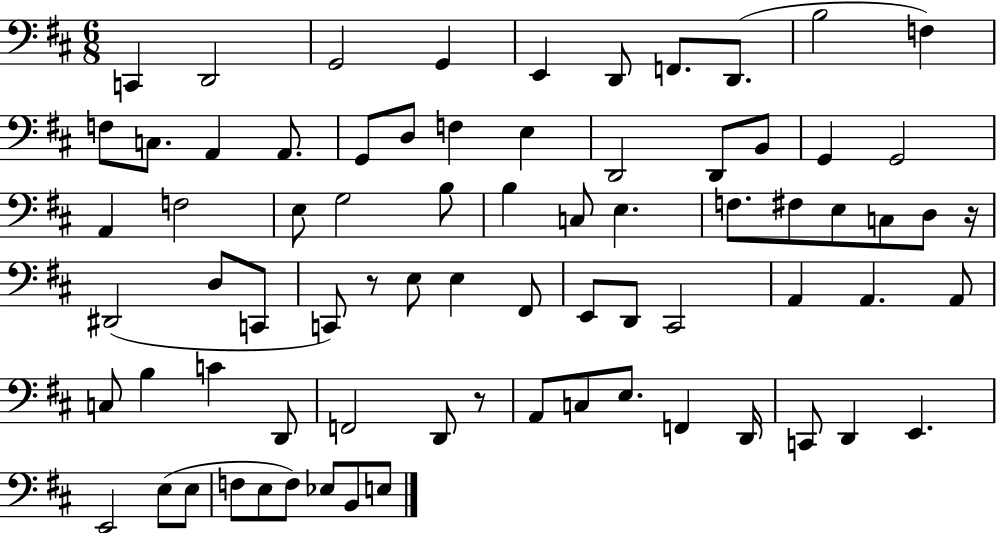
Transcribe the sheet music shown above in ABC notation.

X:1
T:
M:6/8
L:1/8
K:D clef=bass
=C,,2 D,,4 | G,,4 G,,2 | E,,2 D,, =F,,3/2 (D,,3/2 | B,4 =F,2) |
=F, =C,3/2 A,,2 A,,3/2 | G,, D, =F,2 E,2 | D,,4 D,, B,, | G,,2 G,,4 |
A,,2 =F,4 | E, G,4 B, | B,2 =C, E,3 | =F,3/2 ^F, E, =C, D, z/2 |
(^D,,4 =D, =C,, | =C,,) z E, E,2 F,, | E,, D,, C,,4 | A,,2 A,,3 A,, |
=C, B,2 =C2 D,, | =F,,4 D,, z | A,, =C, E,3/2 =F,,2 D,,/2 | =C,, D,,2 E,,3 |
E,,4 (E, E, | =F, E, =F,) _E, B,, =E, |]